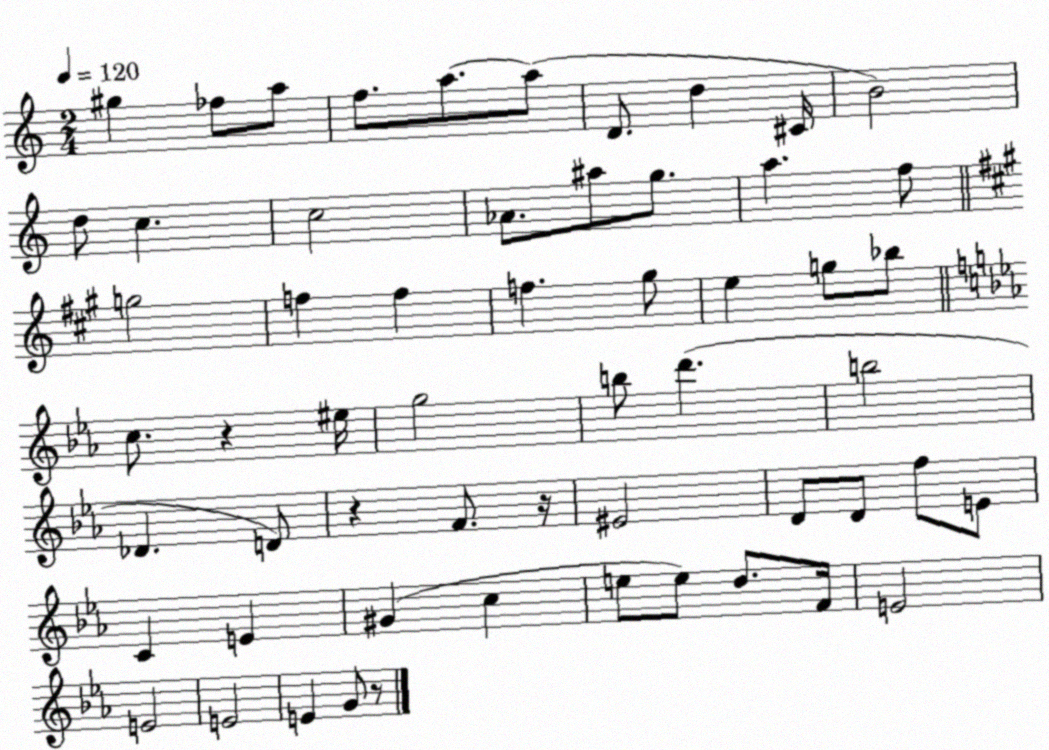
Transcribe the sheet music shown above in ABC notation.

X:1
T:
M:2/4
L:1/8
Q:1/4=120
K:C
^g2 _f a | f3/2 a3/2- (a | D3/2 d2 ^C/2 | B4) |
d c3 | c4 | _A3/2 ^a g3/2 | a3 f ||
K:A
=g4 | =f2 =f2 | =f3 g | e2 =g _b ||
K:Eb
c3/2 z2 ^e/2 | g4 | =b (d'3 | =b4 |
_D3 =D) | z2 F3/2 z/2 | ^E4 | D D f =E |
C2 =E2 | (^G2 c2 | =e =e) d3/2 F/2 | =E4 |
=E4 | =E4 | =E2 G z |]